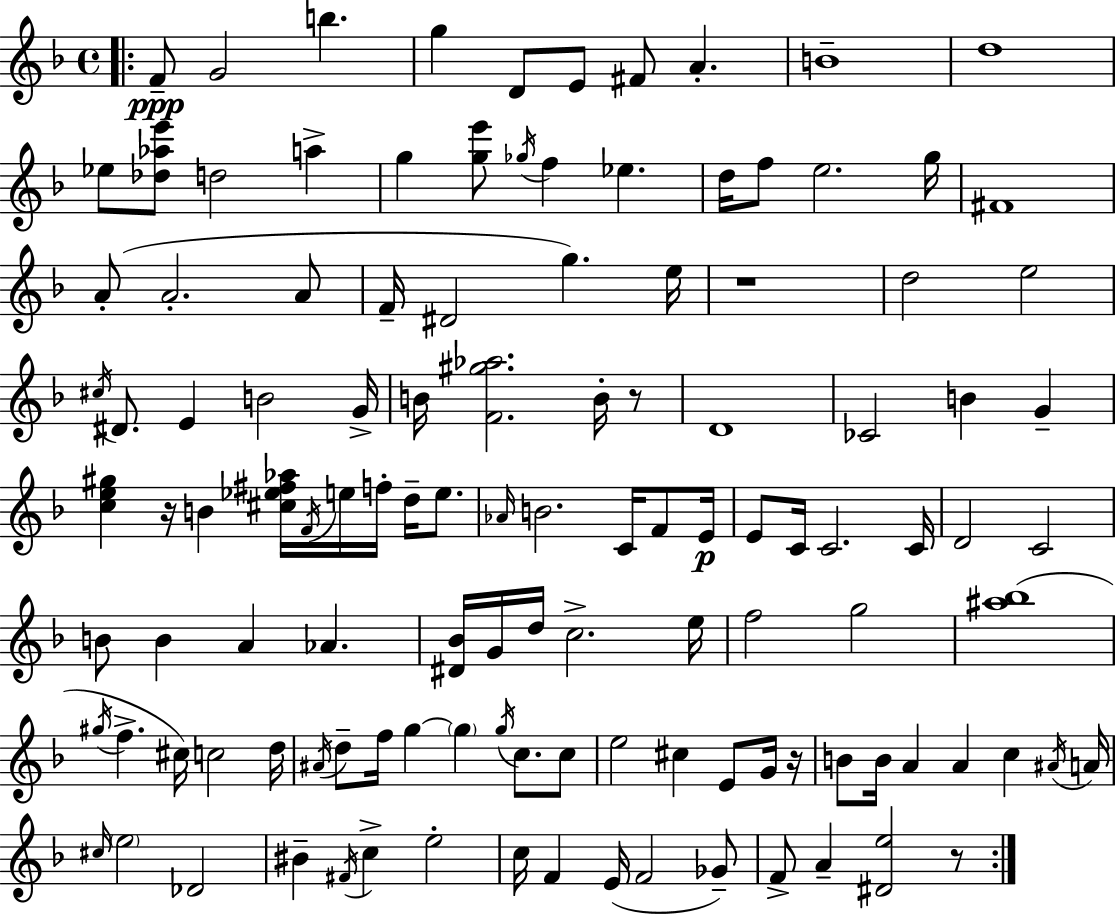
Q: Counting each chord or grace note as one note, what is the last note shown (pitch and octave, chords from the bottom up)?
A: [D#4,E5]